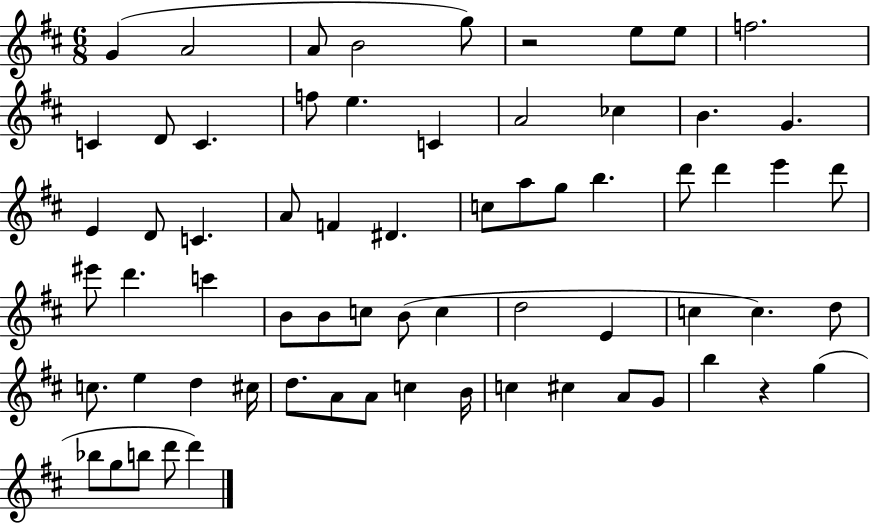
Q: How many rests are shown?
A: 2